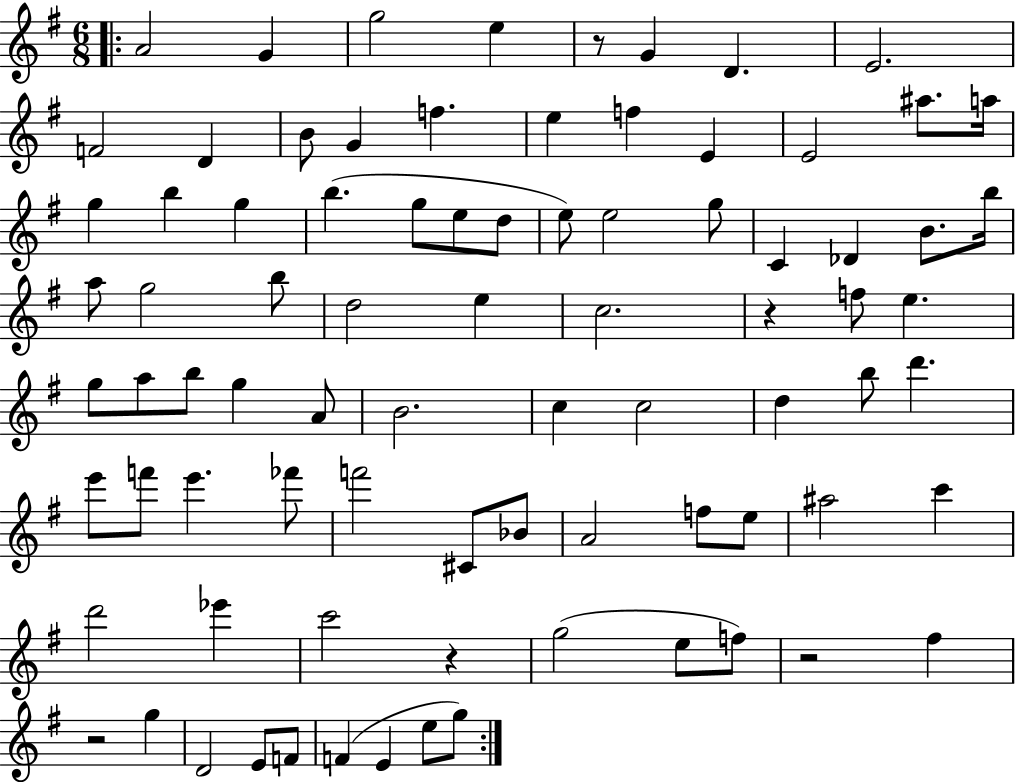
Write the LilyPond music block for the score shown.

{
  \clef treble
  \numericTimeSignature
  \time 6/8
  \key g \major
  \repeat volta 2 { \bar ".|:" a'2 g'4 | g''2 e''4 | r8 g'4 d'4. | e'2. | \break f'2 d'4 | b'8 g'4 f''4. | e''4 f''4 e'4 | e'2 ais''8. a''16 | \break g''4 b''4 g''4 | b''4.( g''8 e''8 d''8 | e''8) e''2 g''8 | c'4 des'4 b'8. b''16 | \break a''8 g''2 b''8 | d''2 e''4 | c''2. | r4 f''8 e''4. | \break g''8 a''8 b''8 g''4 a'8 | b'2. | c''4 c''2 | d''4 b''8 d'''4. | \break e'''8 f'''8 e'''4. fes'''8 | f'''2 cis'8 bes'8 | a'2 f''8 e''8 | ais''2 c'''4 | \break d'''2 ees'''4 | c'''2 r4 | g''2( e''8 f''8) | r2 fis''4 | \break r2 g''4 | d'2 e'8 f'8 | f'4( e'4 e''8 g''8) | }
}